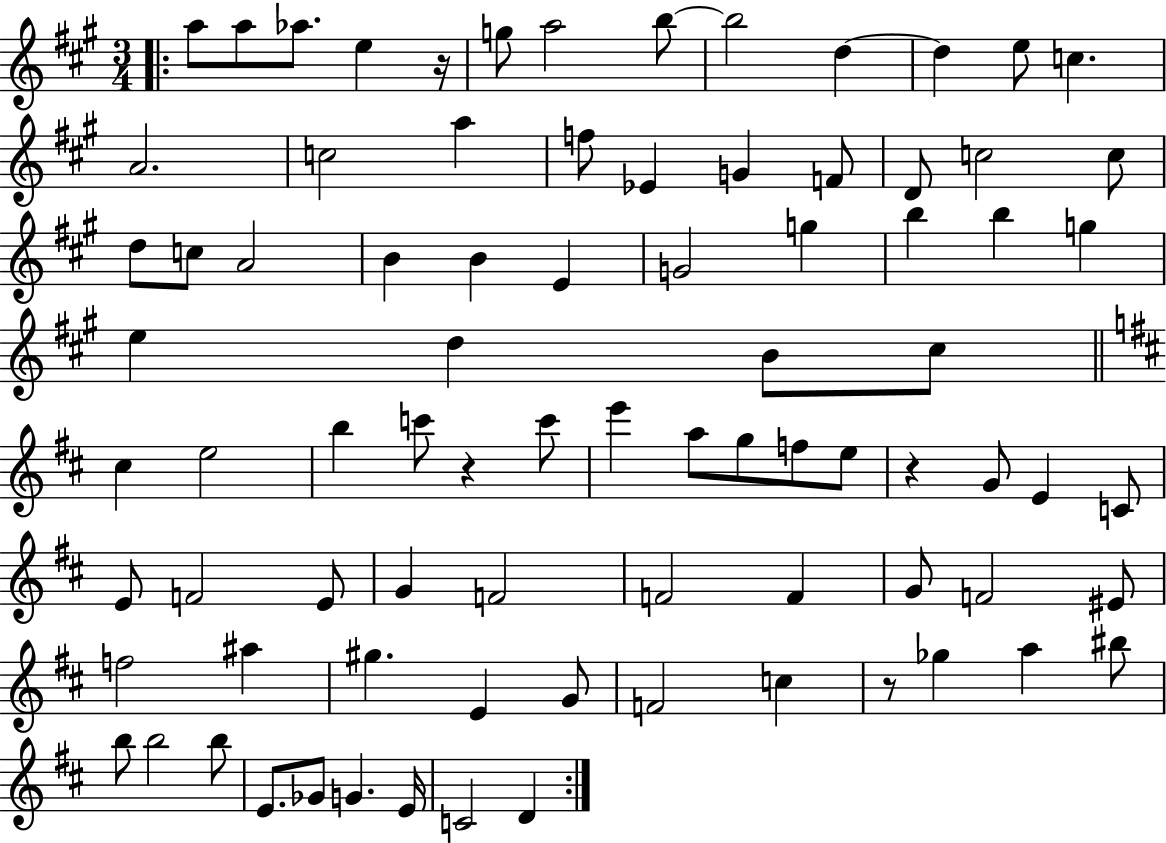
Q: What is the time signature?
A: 3/4